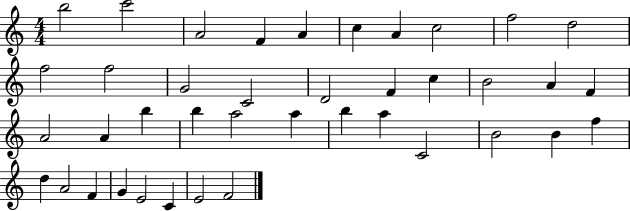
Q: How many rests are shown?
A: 0